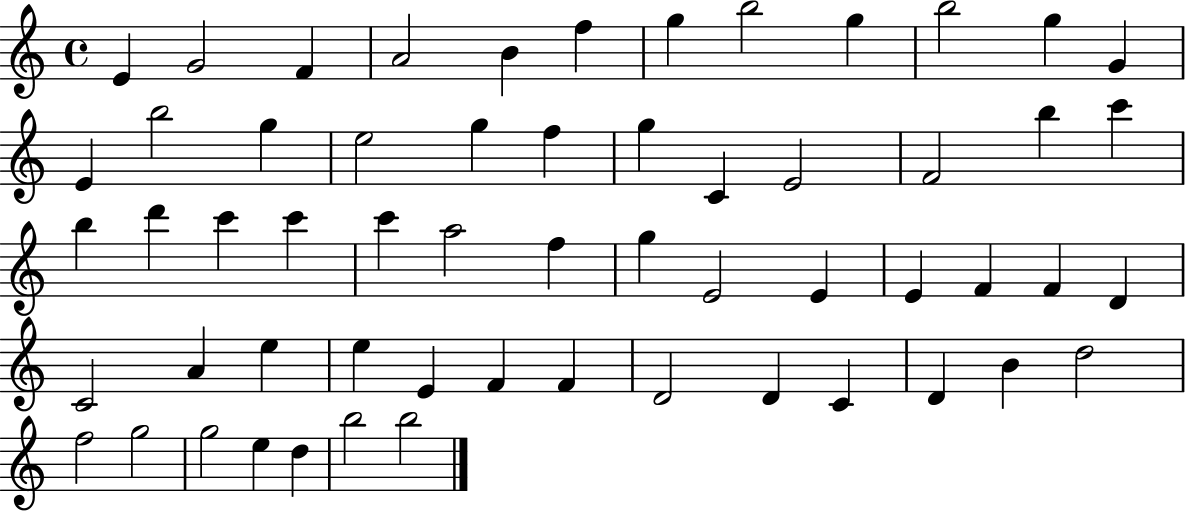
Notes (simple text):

E4/q G4/h F4/q A4/h B4/q F5/q G5/q B5/h G5/q B5/h G5/q G4/q E4/q B5/h G5/q E5/h G5/q F5/q G5/q C4/q E4/h F4/h B5/q C6/q B5/q D6/q C6/q C6/q C6/q A5/h F5/q G5/q E4/h E4/q E4/q F4/q F4/q D4/q C4/h A4/q E5/q E5/q E4/q F4/q F4/q D4/h D4/q C4/q D4/q B4/q D5/h F5/h G5/h G5/h E5/q D5/q B5/h B5/h